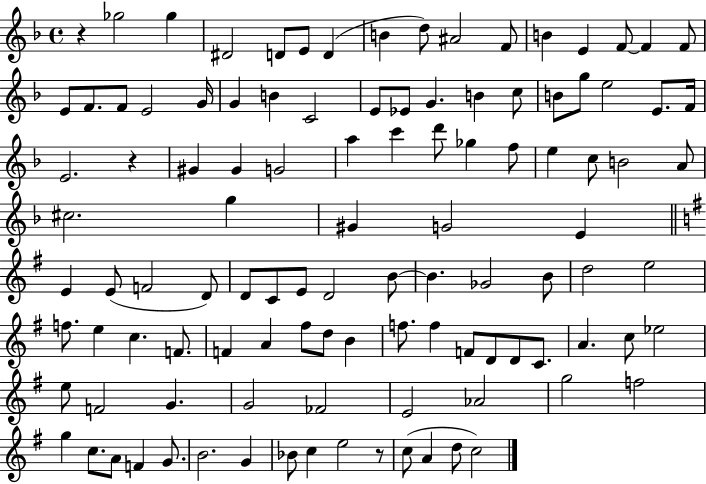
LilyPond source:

{
  \clef treble
  \time 4/4
  \defaultTimeSignature
  \key f \major
  r4 ges''2 ges''4 | dis'2 d'8 e'8 d'4( | b'4 d''8) ais'2 f'8 | b'4 e'4 f'8~ f'4 f'8 | \break e'8 f'8. f'8 e'2 g'16 | g'4 b'4 c'2 | e'8 ees'8 g'4. b'4 c''8 | b'8 g''8 e''2 e'8. f'16 | \break e'2. r4 | gis'4 gis'4 g'2 | a''4 c'''4 d'''8 ges''4 f''8 | e''4 c''8 b'2 a'8 | \break cis''2. g''4 | gis'4 g'2 e'4 | \bar "||" \break \key g \major e'4 e'8( f'2 d'8) | d'8 c'8 e'8 d'2 b'8~ | b'4. ges'2 b'8 | d''2 e''2 | \break f''8. e''4 c''4. f'8. | f'4 a'4 fis''8 d''8 b'4 | f''8. f''4 f'8 d'8 d'8 c'8. | a'4. c''8 ees''2 | \break e''8 f'2 g'4. | g'2 fes'2 | e'2 aes'2 | g''2 f''2 | \break g''4 c''8. a'8 f'4 g'8. | b'2. g'4 | bes'8 c''4 e''2 r8 | c''8( a'4 d''8 c''2) | \break \bar "|."
}